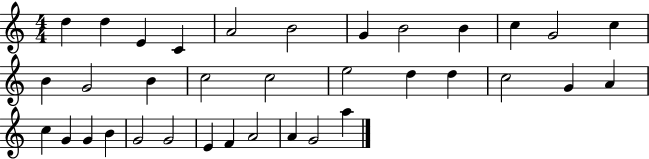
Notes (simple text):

D5/q D5/q E4/q C4/q A4/h B4/h G4/q B4/h B4/q C5/q G4/h C5/q B4/q G4/h B4/q C5/h C5/h E5/h D5/q D5/q C5/h G4/q A4/q C5/q G4/q G4/q B4/q G4/h G4/h E4/q F4/q A4/h A4/q G4/h A5/q